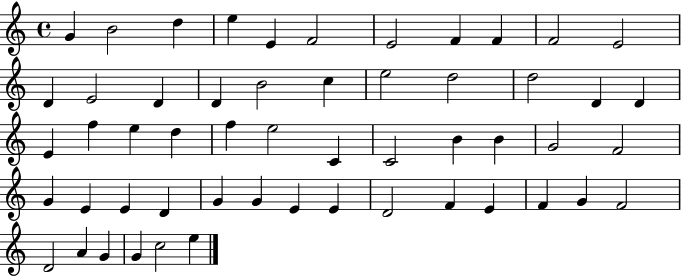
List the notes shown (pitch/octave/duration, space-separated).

G4/q B4/h D5/q E5/q E4/q F4/h E4/h F4/q F4/q F4/h E4/h D4/q E4/h D4/q D4/q B4/h C5/q E5/h D5/h D5/h D4/q D4/q E4/q F5/q E5/q D5/q F5/q E5/h C4/q C4/h B4/q B4/q G4/h F4/h G4/q E4/q E4/q D4/q G4/q G4/q E4/q E4/q D4/h F4/q E4/q F4/q G4/q F4/h D4/h A4/q G4/q G4/q C5/h E5/q